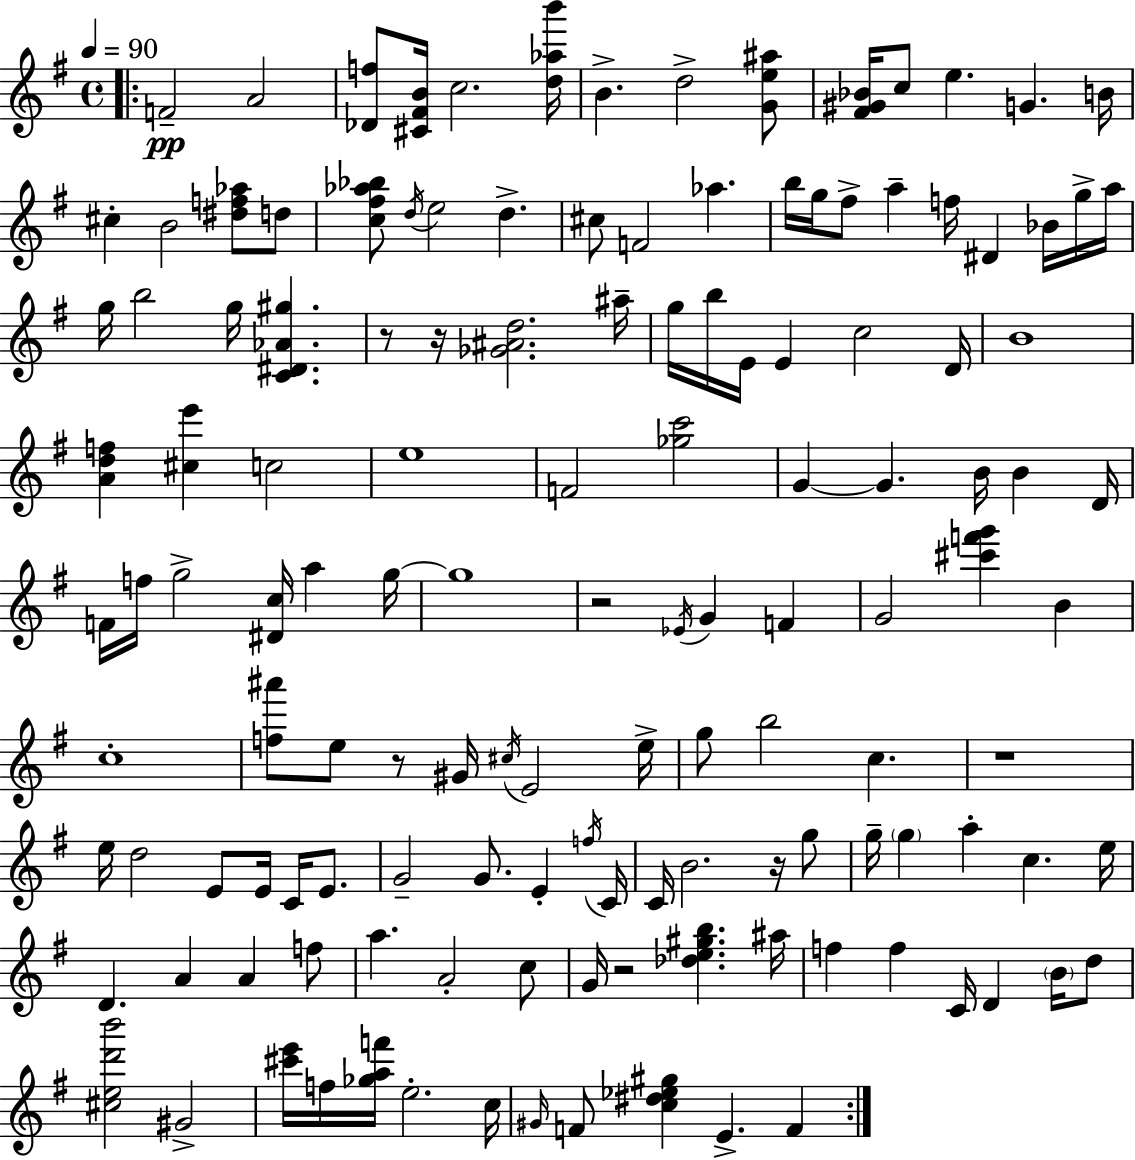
{
  \clef treble
  \time 4/4
  \defaultTimeSignature
  \key g \major
  \tempo 4 = 90
  \repeat volta 2 { \bar ".|:" f'2--\pp a'2 | <des' f''>8 <cis' fis' b'>16 c''2. <d'' aes'' b'''>16 | b'4.-> d''2-> <g' e'' ais''>8 | <fis' gis' bes'>16 c''8 e''4. g'4. b'16 | \break cis''4-. b'2 <dis'' f'' aes''>8 d''8 | <c'' fis'' aes'' bes''>8 \acciaccatura { d''16 } e''2 d''4.-> | cis''8 f'2 aes''4. | b''16 g''16 fis''8-> a''4-- f''16 dis'4 bes'16 g''16-> a''16 | \break g''16 b''2 g''16 <c' dis' aes' gis''>4. | r8 r16 <ges' ais' d''>2. ais''16-- | g''16 b''16 e'16 e'4 c''2 d'16 | b'1 | \break <a' d'' f''>4 <cis'' e'''>4 c''2 | e''1 | f'2 <ges'' c'''>2 | g'4~ g'4. b'16 b'4 d'16 | \break f'16 f''16 g''2-> <dis' c''>16 a''4 g''16~ | g''1 | r2 \acciaccatura { ees'16 } g'4 f'4 | g'2 <cis''' f''' g'''>4 b'4 | \break c''1-. | <f'' ais'''>8 e''8 r8 gis'16 \acciaccatura { cis''16 } e'2 e''16-> | g''8 b''2 c''4. | r1 | \break e''16 d''2 e'8 e'16 c'16 e'8. | g'2-- g'8. e'4-. \acciaccatura { f''16 } c'16 | c'16 b'2. r16 g''8 | g''16-- \parenthesize g''4 a''4-. c''4. e''16 | \break d'4. a'4 a'4 f''8 | a''4. a'2-. c''8 | g'16 r2 <des'' e'' gis'' b''>4. ais''16 | f''4 f''4 c'16 d'4 \parenthesize b'16 d''8 | \break <cis'' e'' d''' b'''>2 gis'2-> | <cis''' e'''>16 f''16 <ges'' a'' f'''>16 e''2.-. c''16 | \grace { gis'16 } f'8 <c'' dis'' ees'' gis''>4 e'4.-> f'4 | }
}